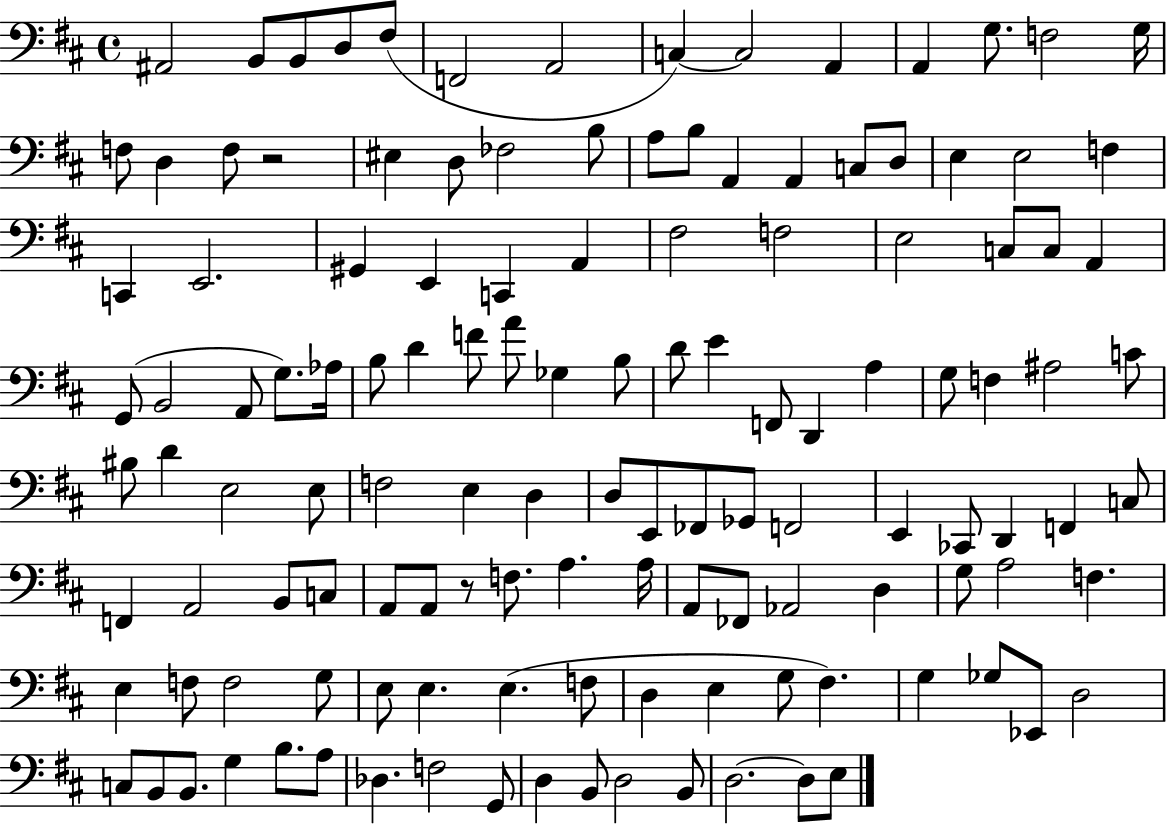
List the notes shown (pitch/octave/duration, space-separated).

A#2/h B2/e B2/e D3/e F#3/e F2/h A2/h C3/q C3/h A2/q A2/q G3/e. F3/h G3/s F3/e D3/q F3/e R/h E#3/q D3/e Fb3/h B3/e A3/e B3/e A2/q A2/q C3/e D3/e E3/q E3/h F3/q C2/q E2/h. G#2/q E2/q C2/q A2/q F#3/h F3/h E3/h C3/e C3/e A2/q G2/e B2/h A2/e G3/e. Ab3/s B3/e D4/q F4/e A4/e Gb3/q B3/e D4/e E4/q F2/e D2/q A3/q G3/e F3/q A#3/h C4/e B#3/e D4/q E3/h E3/e F3/h E3/q D3/q D3/e E2/e Fb2/e Gb2/e F2/h E2/q Cb2/e D2/q F2/q C3/e F2/q A2/h B2/e C3/e A2/e A2/e R/e F3/e. A3/q. A3/s A2/e Fb2/e Ab2/h D3/q G3/e A3/h F3/q. E3/q F3/e F3/h G3/e E3/e E3/q. E3/q. F3/e D3/q E3/q G3/e F#3/q. G3/q Gb3/e Eb2/e D3/h C3/e B2/e B2/e. G3/q B3/e. A3/e Db3/q. F3/h G2/e D3/q B2/e D3/h B2/e D3/h. D3/e E3/e